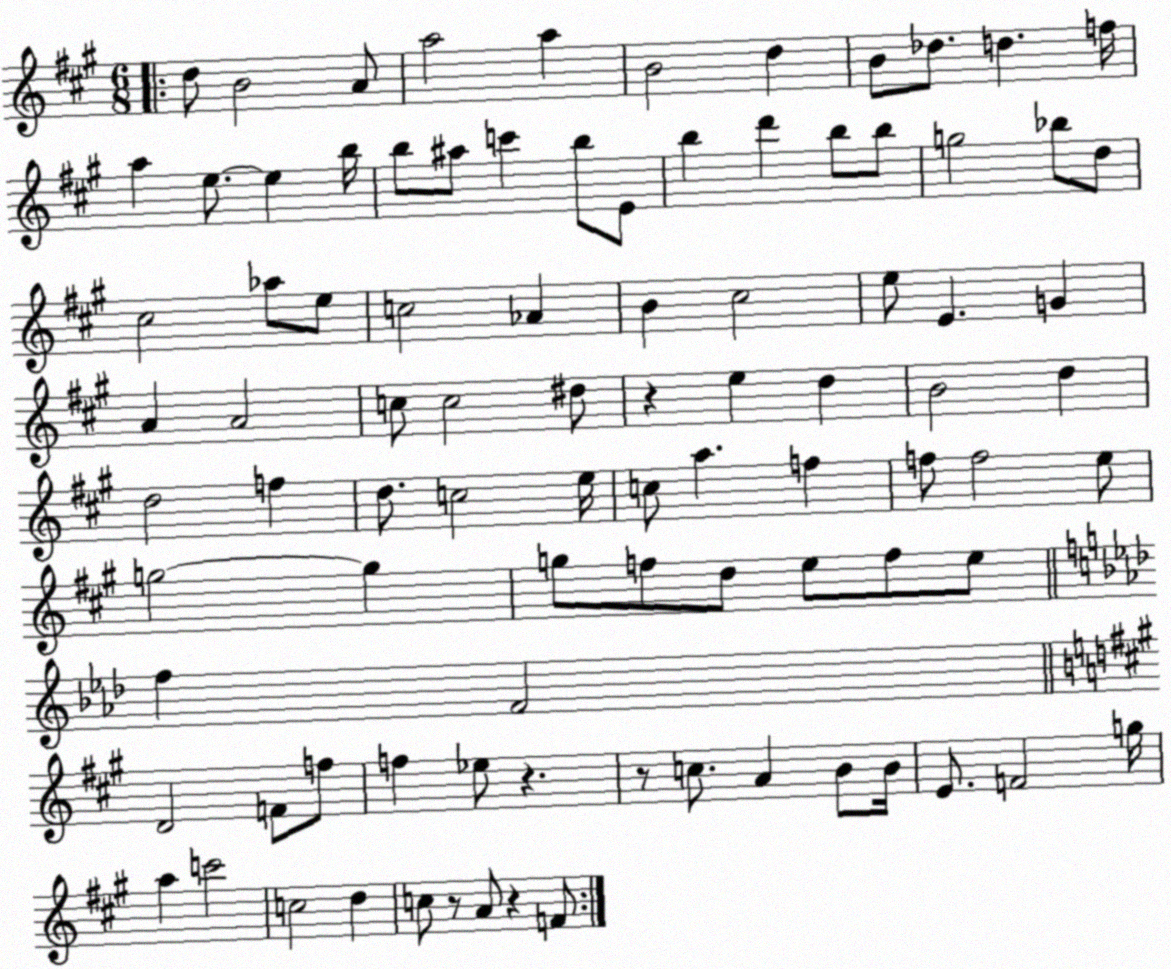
X:1
T:
M:6/8
L:1/8
K:A
|: d B4 A | a4 a2 | B4 d2 | B _d3/2 =d3 =f/2 |
a2 e3/2- e2 b/2 | b ^a =c'2 b E | b2 d'2 b b | =g4 _b d |
c4 _a e | =c4 _A2 | B2 c4 | e E3 =G2 |
A2 A4 | =c =c4 ^d | z2 e2 d2 | B4 d2 |
d4 =f2 | d3/2 =c4 e/2 | =c a3 =f2 | =f =f4 e |
=g4- =g2 | =g =f d e =f e ||
K:Fm
f2 F4 ||
K:A
D4 =F =f | =f2 _e z3 | z =c3/2 A2 B B/2 | E3/2 =F4 =g/2 |
a2 =c'4 | =c4 d2 | =c z A z2 =F :|